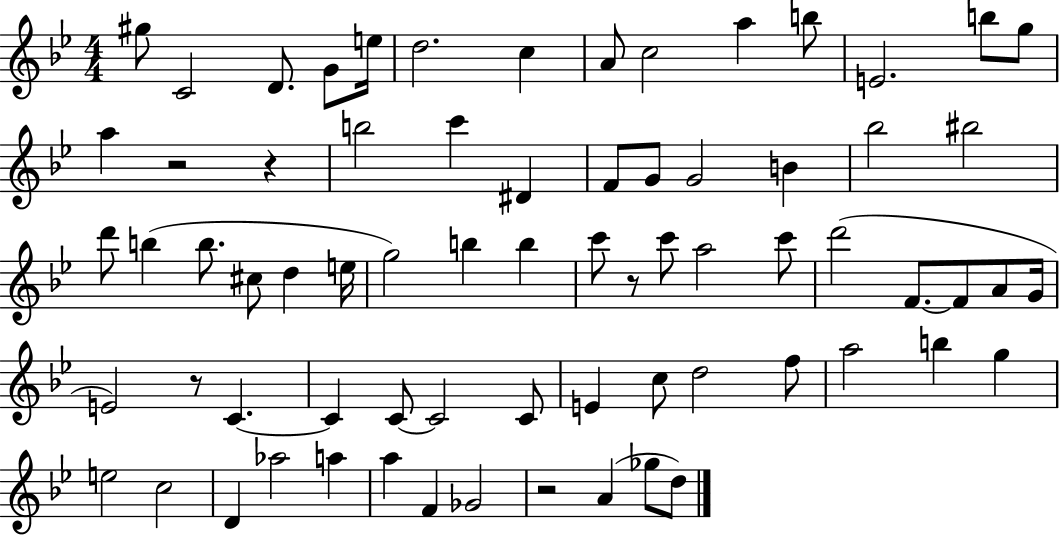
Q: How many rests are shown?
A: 5